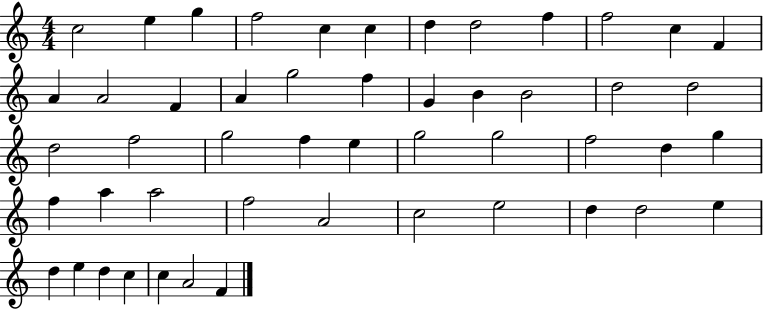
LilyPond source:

{
  \clef treble
  \numericTimeSignature
  \time 4/4
  \key c \major
  c''2 e''4 g''4 | f''2 c''4 c''4 | d''4 d''2 f''4 | f''2 c''4 f'4 | \break a'4 a'2 f'4 | a'4 g''2 f''4 | g'4 b'4 b'2 | d''2 d''2 | \break d''2 f''2 | g''2 f''4 e''4 | g''2 g''2 | f''2 d''4 g''4 | \break f''4 a''4 a''2 | f''2 a'2 | c''2 e''2 | d''4 d''2 e''4 | \break d''4 e''4 d''4 c''4 | c''4 a'2 f'4 | \bar "|."
}